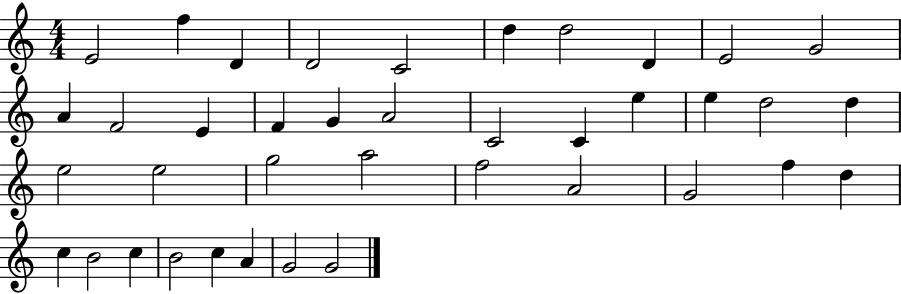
E4/h F5/q D4/q D4/h C4/h D5/q D5/h D4/q E4/h G4/h A4/q F4/h E4/q F4/q G4/q A4/h C4/h C4/q E5/q E5/q D5/h D5/q E5/h E5/h G5/h A5/h F5/h A4/h G4/h F5/q D5/q C5/q B4/h C5/q B4/h C5/q A4/q G4/h G4/h